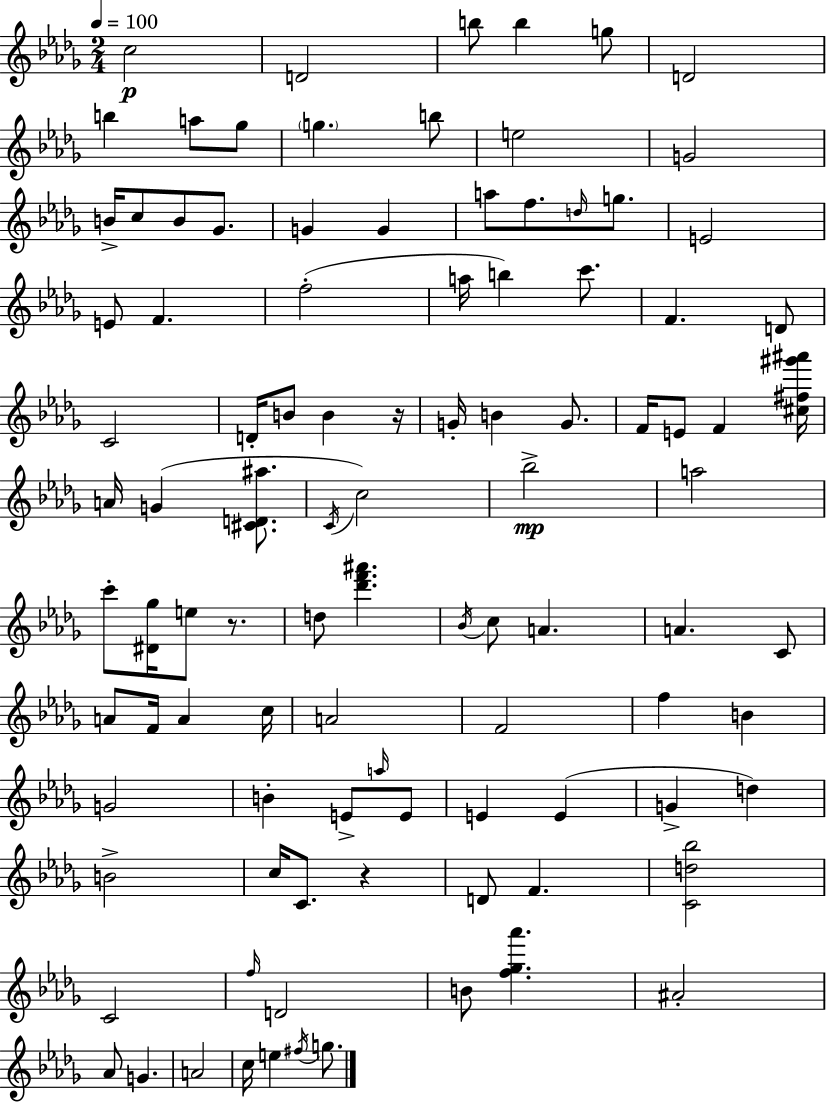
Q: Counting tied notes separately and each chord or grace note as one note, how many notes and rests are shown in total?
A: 99